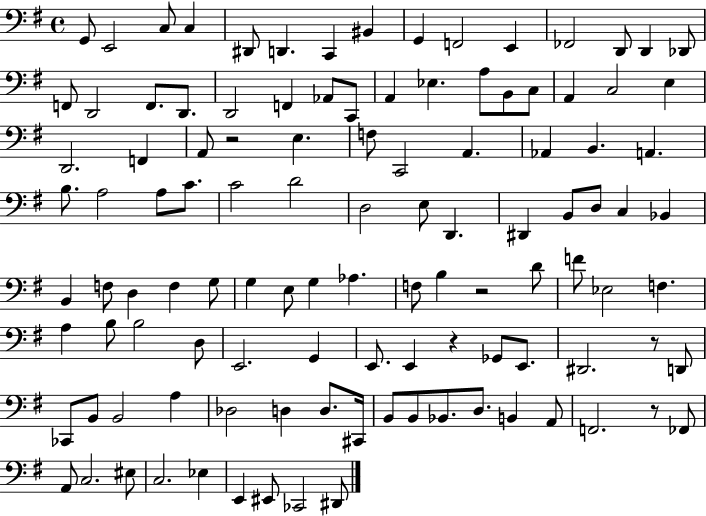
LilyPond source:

{
  \clef bass
  \time 4/4
  \defaultTimeSignature
  \key g \major
  g,8 e,2 c8 c4 | dis,8 d,4. c,4 bis,4 | g,4 f,2 e,4 | fes,2 d,8 d,4 des,8 | \break f,8 d,2 f,8. d,8. | d,2 f,4 aes,8 c,8 | a,4 ees4. a8 b,8 c8 | a,4 c2 e4 | \break d,2. f,4 | a,8 r2 e4. | f8 c,2 a,4. | aes,4 b,4. a,4. | \break b8. a2 a8 c'8. | c'2 d'2 | d2 e8 d,4. | dis,4 b,8 d8 c4 bes,4 | \break b,4 f8 d4 f4 g8 | g4 e8 g4 aes4. | f8 b4 r2 d'8 | f'8 ees2 f4. | \break a4 b8 b2 d8 | e,2. g,4 | e,8. e,4 r4 ges,8 e,8. | dis,2. r8 d,8 | \break ces,8 b,8 b,2 a4 | des2 d4 d8. cis,16 | b,8 b,8 bes,8. d8. b,4 a,8 | f,2. r8 fes,8 | \break a,8 c2. eis8 | c2. ees4 | e,4 eis,8 ces,2 dis,8 | \bar "|."
}